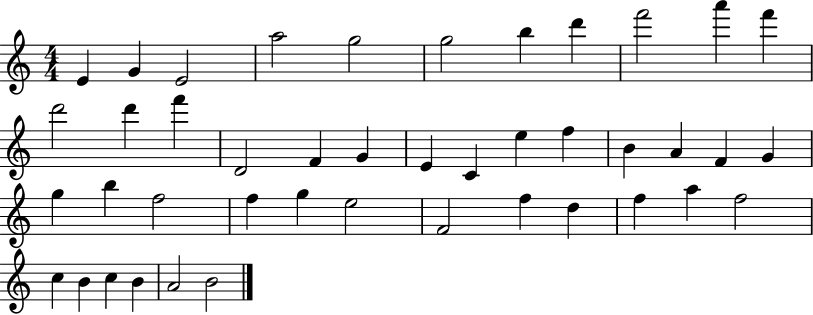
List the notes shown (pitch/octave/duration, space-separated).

E4/q G4/q E4/h A5/h G5/h G5/h B5/q D6/q F6/h A6/q F6/q D6/h D6/q F6/q D4/h F4/q G4/q E4/q C4/q E5/q F5/q B4/q A4/q F4/q G4/q G5/q B5/q F5/h F5/q G5/q E5/h F4/h F5/q D5/q F5/q A5/q F5/h C5/q B4/q C5/q B4/q A4/h B4/h